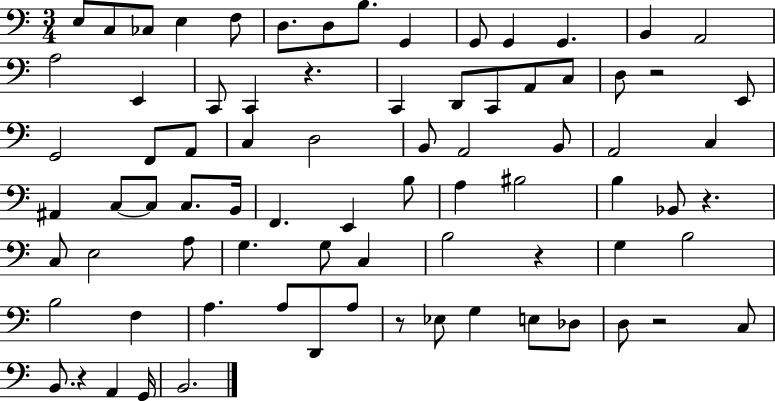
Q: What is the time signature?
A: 3/4